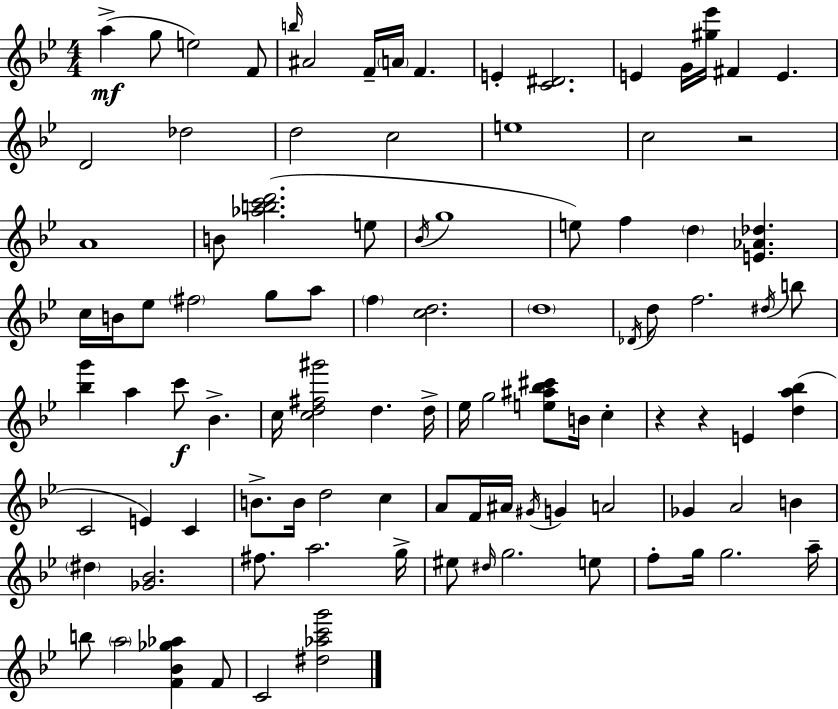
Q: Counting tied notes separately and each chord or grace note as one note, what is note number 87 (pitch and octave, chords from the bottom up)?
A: F5